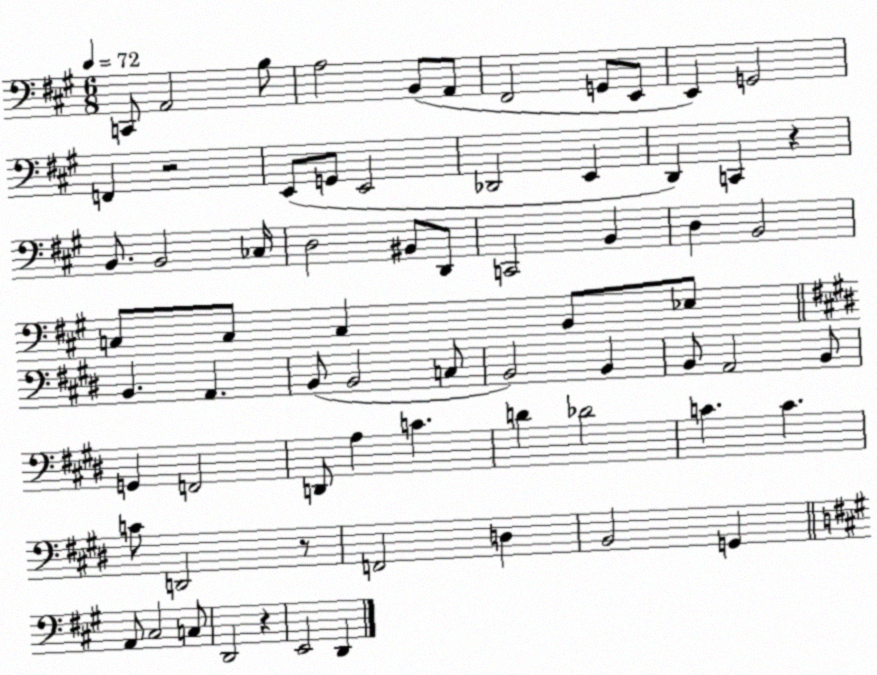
X:1
T:
M:6/8
L:1/8
Q:1/4=72
K:A clef=bass
=C,, A,,4 B, | A,4 (B,, A,, | F,,4 =G,, E,, | E,,2) =G,,4 |
=F,,2 z4 | (E,, =G,, E,,4 | _D,,4 E,,2 | D,,2) =C,,2 z2 |
B,,3/2 B,,4 _C,/2 | D,4 ^B,, D,, | =C,,4 B,,2 | D,2 B,,4 |
=C, =C, =C,2 B,, _E, ||
K:E clef=bass
B,,3 A,,3 | (B,, B,,4 =C, | B,,4) B,,2 | B,, A,,4 B,, |
=G,,2 =F,,4 | =D,, A,2 =C3 | =D2 _D4 | =C3 =C3 |
=C =D,,4 z | =F,,4 =D,2 | B,,4 =G,,2 ||
K:A clef=bass
A,, C,4 =C, | D,,4 z2 | E,,4 D,,2 |]